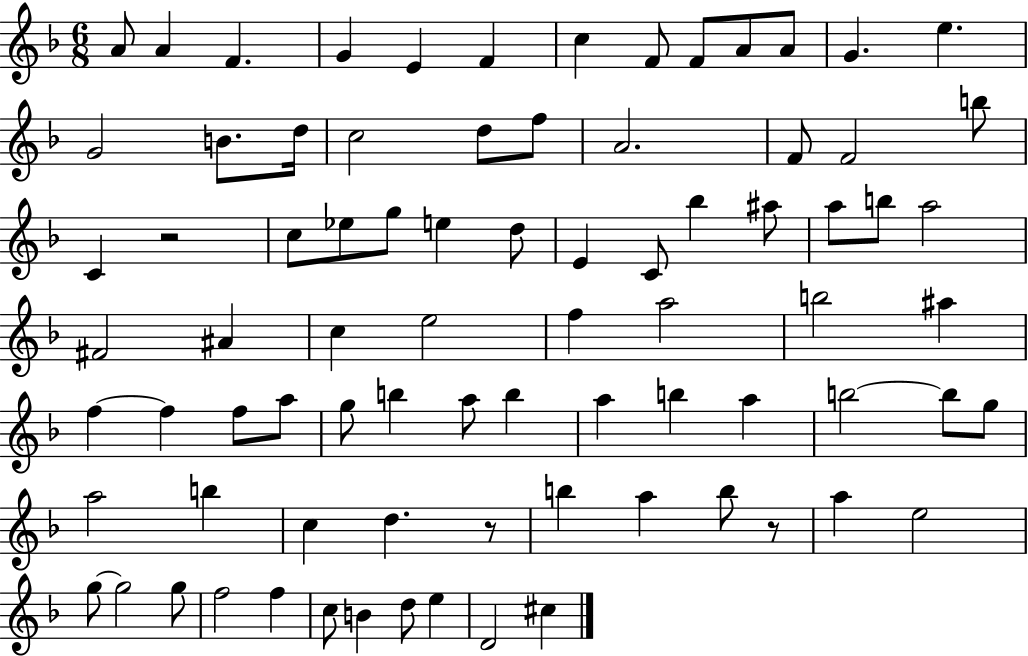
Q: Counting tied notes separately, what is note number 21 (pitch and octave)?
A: F4